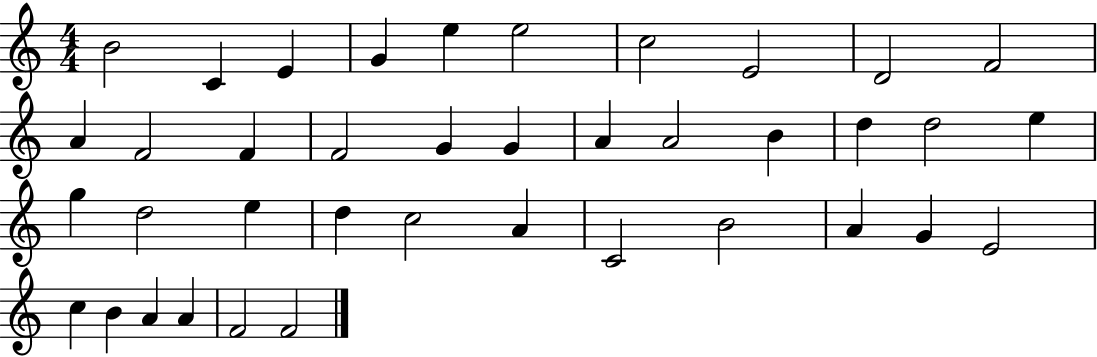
B4/h C4/q E4/q G4/q E5/q E5/h C5/h E4/h D4/h F4/h A4/q F4/h F4/q F4/h G4/q G4/q A4/q A4/h B4/q D5/q D5/h E5/q G5/q D5/h E5/q D5/q C5/h A4/q C4/h B4/h A4/q G4/q E4/h C5/q B4/q A4/q A4/q F4/h F4/h